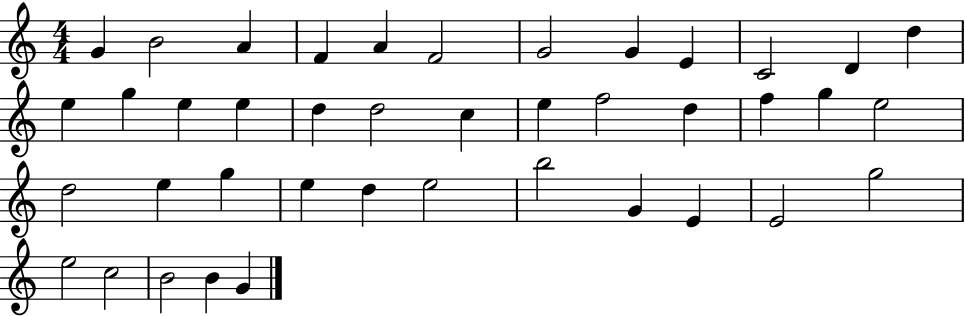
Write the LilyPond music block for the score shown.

{
  \clef treble
  \numericTimeSignature
  \time 4/4
  \key c \major
  g'4 b'2 a'4 | f'4 a'4 f'2 | g'2 g'4 e'4 | c'2 d'4 d''4 | \break e''4 g''4 e''4 e''4 | d''4 d''2 c''4 | e''4 f''2 d''4 | f''4 g''4 e''2 | \break d''2 e''4 g''4 | e''4 d''4 e''2 | b''2 g'4 e'4 | e'2 g''2 | \break e''2 c''2 | b'2 b'4 g'4 | \bar "|."
}